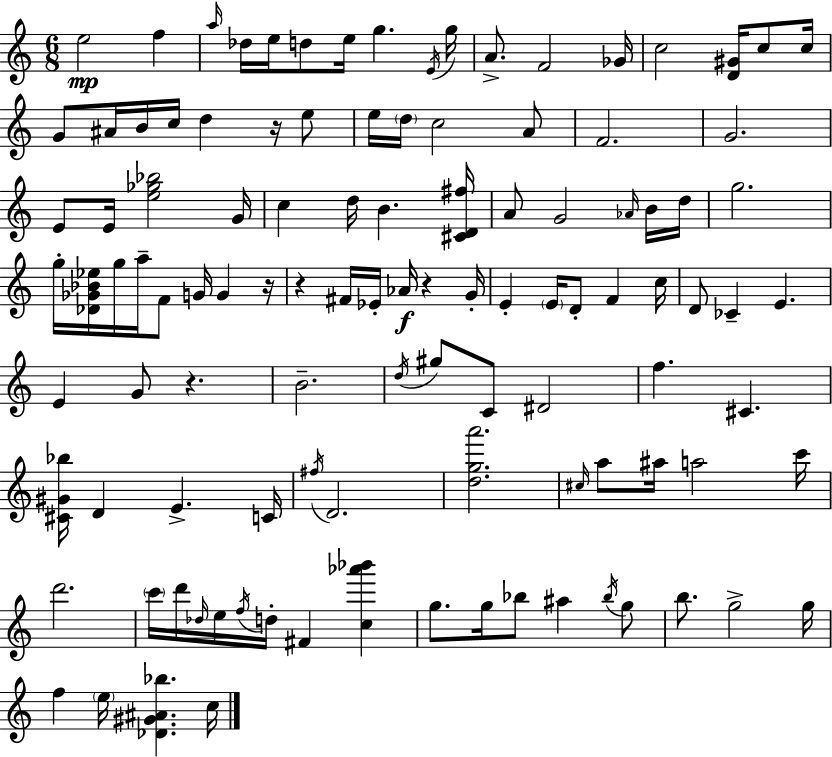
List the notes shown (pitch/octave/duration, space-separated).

E5/h F5/q {A5/s} Db5/s E5/s D5/e E5/s G5/q. {E4/s} G5/s A4/e. F4/h Gb4/s C5/h [D4,G#4]/s C5/e C5/s G4/e A#4/s B4/s C5/s D5/q R/s E5/e E5/s D5/s C5/h A4/e F4/h. G4/h. E4/e E4/s [E5,Gb5,Bb5]/h G4/s C5/q D5/s B4/q. [C#4,D4,F#5]/s A4/e G4/h {Ab4/s} B4/s D5/s G5/h. G5/s [Db4,Gb4,Bb4,Eb5]/s G5/s A5/s F4/e G4/s G4/q R/s R/q F#4/s Eb4/s Ab4/s R/q G4/s E4/q E4/s D4/e F4/q C5/s D4/e Cb4/q E4/q. E4/q G4/e R/q. B4/h. {D5/s} G#5/e C4/e D#4/h F5/q. C#4/q. [C#4,G#4,Bb5]/s D4/q E4/q. C4/s {F#5/s} D4/h. [D5,G5,A6]/h. {C#5/s} A5/e A#5/s A5/h C6/s D6/h. C6/s D6/s {Db5/s} E5/s {F5/s} D5/s F#4/q [C5,Ab6,Bb6]/q G5/e. G5/s Bb5/e A#5/q {Bb5/s} G5/e B5/e. G5/h G5/s F5/q E5/s [Db4,G#4,A#4,Bb5]/q. C5/s